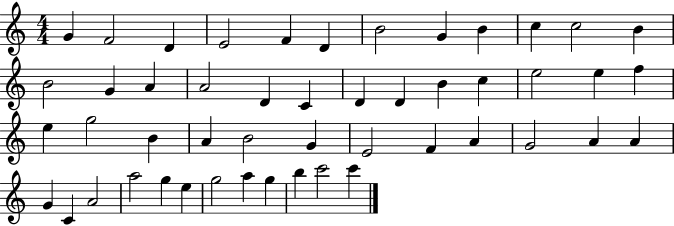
G4/q F4/h D4/q E4/h F4/q D4/q B4/h G4/q B4/q C5/q C5/h B4/q B4/h G4/q A4/q A4/h D4/q C4/q D4/q D4/q B4/q C5/q E5/h E5/q F5/q E5/q G5/h B4/q A4/q B4/h G4/q E4/h F4/q A4/q G4/h A4/q A4/q G4/q C4/q A4/h A5/h G5/q E5/q G5/h A5/q G5/q B5/q C6/h C6/q